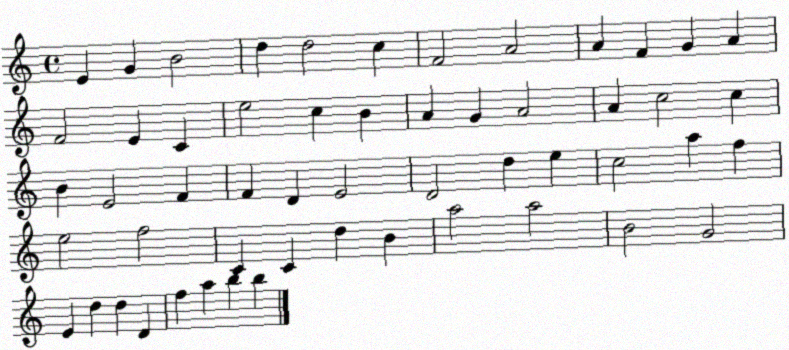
X:1
T:
M:C
L:1/8
K:C
E2 G2 B4 | d2 d4 c2 | F4 A4 | A2 F2 G2 A2 |
F4 E2 C2 | e4 c2 B2 | A2 G2 A4 | A2 c4 c2 |
B2 E4 F2 | F2 D2 E4 | D4 d2 e2 | c4 a2 f2 |
e4 f4 | C2 C2 d2 B2 | a4 a4 | B4 G4 |
E2 d2 d2 D2 | f2 a2 b2 b2 |]